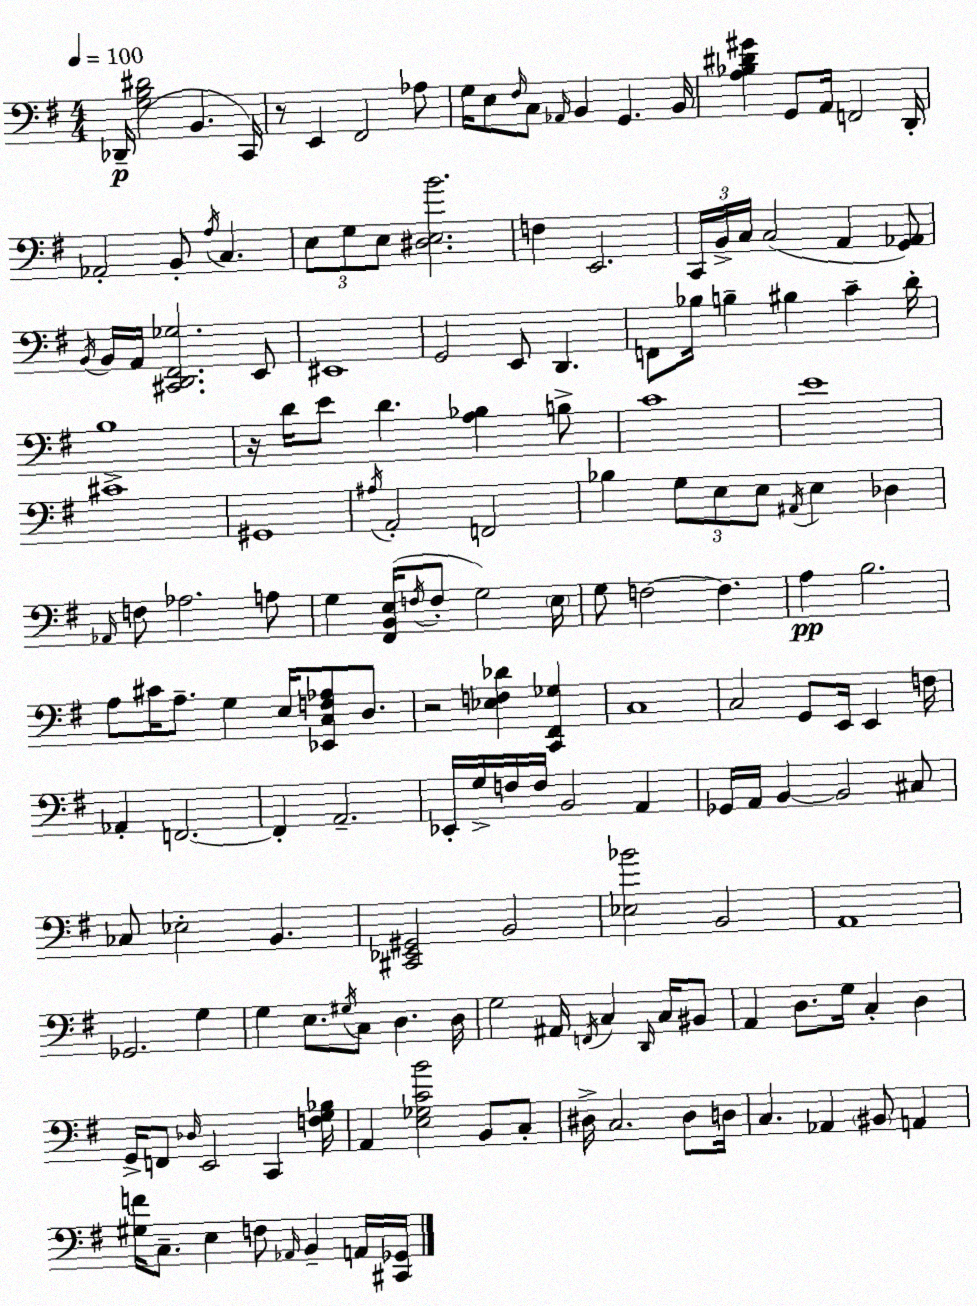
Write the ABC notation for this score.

X:1
T:
M:4/4
L:1/8
Q:1/4=100
K:G clef=bass
(!p!!tenuto!_D,,/2 [G,B,^D]4 B,,3 C,,/2) | z E,,2 F,,4 _A, | G,/2 E, {F,/2} C, {_A,,/2} B,,2 G,,3 B,,/2 | [A,_B,^D^G]2 =G,, A,,/2 =F,,4 .=D,,/2 |
._A,,4 .B,, {/=A,/2} C,3 | (3E, G, E, [^D,E,B]6 | =F,2 E,,6 | (3C,,/2 !accent!B,,/2 C,/2 (C,4 A,,2 [G,,_A,,]) |
{/B,,/2} B,,/2 A,,/2 [^C,,D,,F,,_G,]6 E,, | ^E,,8 | G,,4 E,, D,,3 | =F,, _B,/2 !tenuto!=B,2 ^B,2 !tenuto!C2 .D/2 |
B,8 | z/2 D/2 E D3 [A,_B,]2 !accent!=B, | C8 | E8 |
!accent!^C8 | ^G,,8 | {/^A,/2} .=A,,4 =F,,4 | _B,2 (3G, E, E, {/^A,,/2} E,2 _D,2 |
{_A,,/2} =F, _A,6 =A, | G,2 ([F,,B,,E,]/2 {/=F,/2} .=F, G,4) E,/2 | G, =F,4- =F,3 | !pp!A,2 B,6 |
A, ^C/2 !tenuto!A,3/2 G,2 E,/2 [_E,,=C,=F,_A,] D,3/2 | z4 [_E,=F,_D]2 [C,,^F,,_G,]2 | C,8 | C,4 G,, E,,/2 E,,2 =F,/2 |
._A,,2 =F,,6- | .=F,,2 !tenuto!A,,6 | ._E,,/2 !accent!G,/2 =F,/2 =F,/2 B,,4 A,,2 | _G,,/2 A,,/2 B,,2- B,,4 ^C, |
_C, ._E,4 B,,3 | [^C,,_E,,^G,,]4 B,,4 | [_E,_B]4 =B,,4 | A,,8 |
_G,,6 =G,2 | G,2 E,3/2 {/^G,/2} C, D,3 D,/2 | G,4 ^A,,/2 {/=F,,/2} C,2 {D,,/2} C,/2 ^B,, | A,,2 D,3/2 G,/2 .C,2 D,2 |
!accent!G,,/2 =F,, {_D,/2} E,,4 C,,2 [=F,G,_B,]/2 | A,,2 [E,_G,CB]4 B,, .C, | !accent!^D,/2 C,6 ^D, =D,/2 | C,3 _A,,2 ^B,, =A,,2 |
[^G,=F]/2 !tenuto!C,3/2 E,2 =F, {_A,,/2} !tenuto!B,,2 =A,,/2 [^C,,_G,,]/2 |]